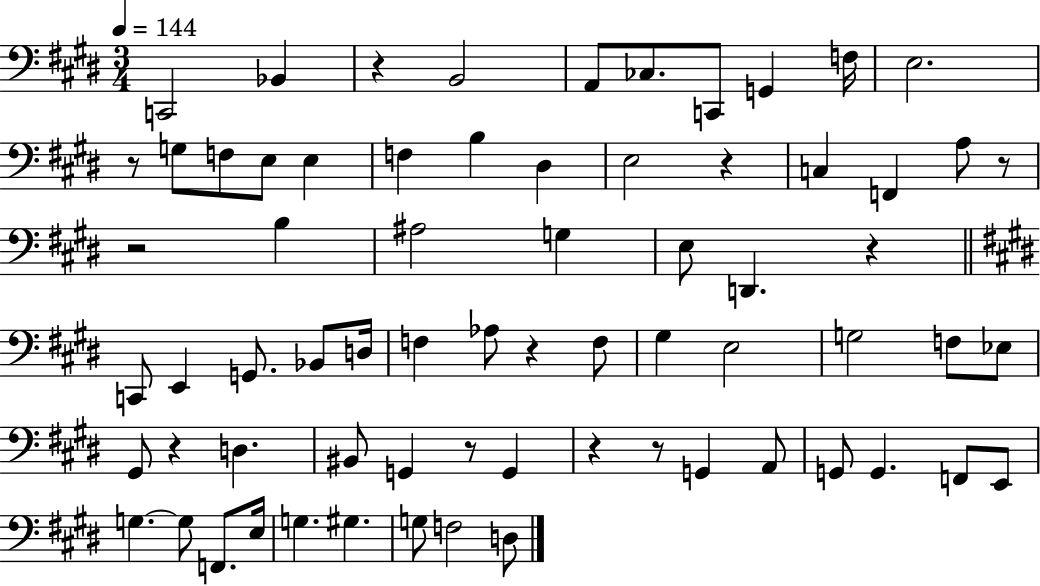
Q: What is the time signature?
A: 3/4